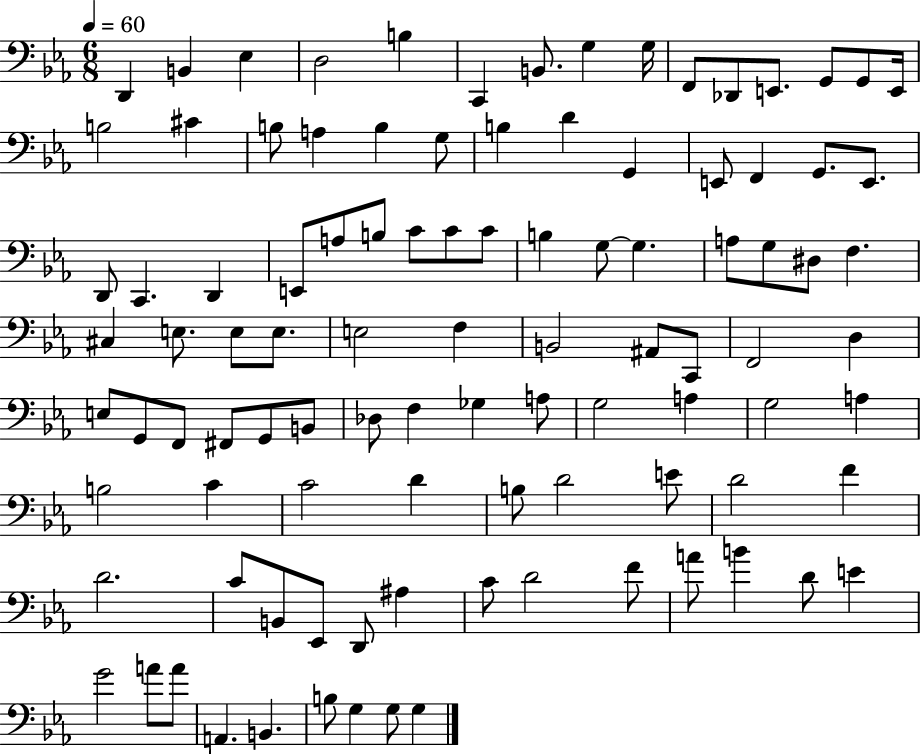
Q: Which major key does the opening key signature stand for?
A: Eb major